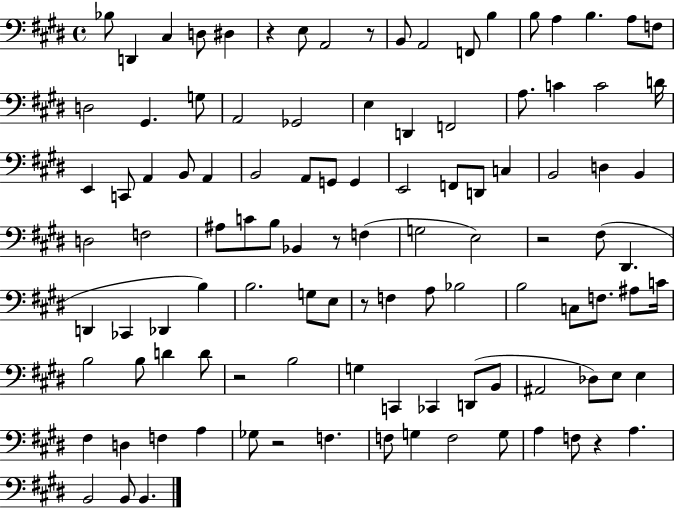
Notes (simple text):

Bb3/e D2/q C#3/q D3/e D#3/q R/q E3/e A2/h R/e B2/e A2/h F2/e B3/q B3/e A3/q B3/q. A3/e F3/e D3/h G#2/q. G3/e A2/h Gb2/h E3/q D2/q F2/h A3/e. C4/q C4/h D4/s E2/q C2/e A2/q B2/e A2/q B2/h A2/e G2/e G2/q E2/h F2/e D2/e C3/q B2/h D3/q B2/q D3/h F3/h A#3/e C4/e B3/e Bb2/q R/e F3/q G3/h E3/h R/h F#3/e D#2/q. D2/q Cb2/q Db2/q B3/q B3/h. G3/e E3/e R/e F3/q A3/e Bb3/h B3/h C3/e F3/e. A#3/e C4/s B3/h B3/e D4/q D4/e R/h B3/h G3/q C2/q Cb2/q D2/e B2/e A#2/h Db3/e E3/e E3/q F#3/q D3/q F3/q A3/q Gb3/e R/h F3/q. F3/e G3/q F3/h G3/e A3/q F3/e R/q A3/q. B2/h B2/e B2/q.